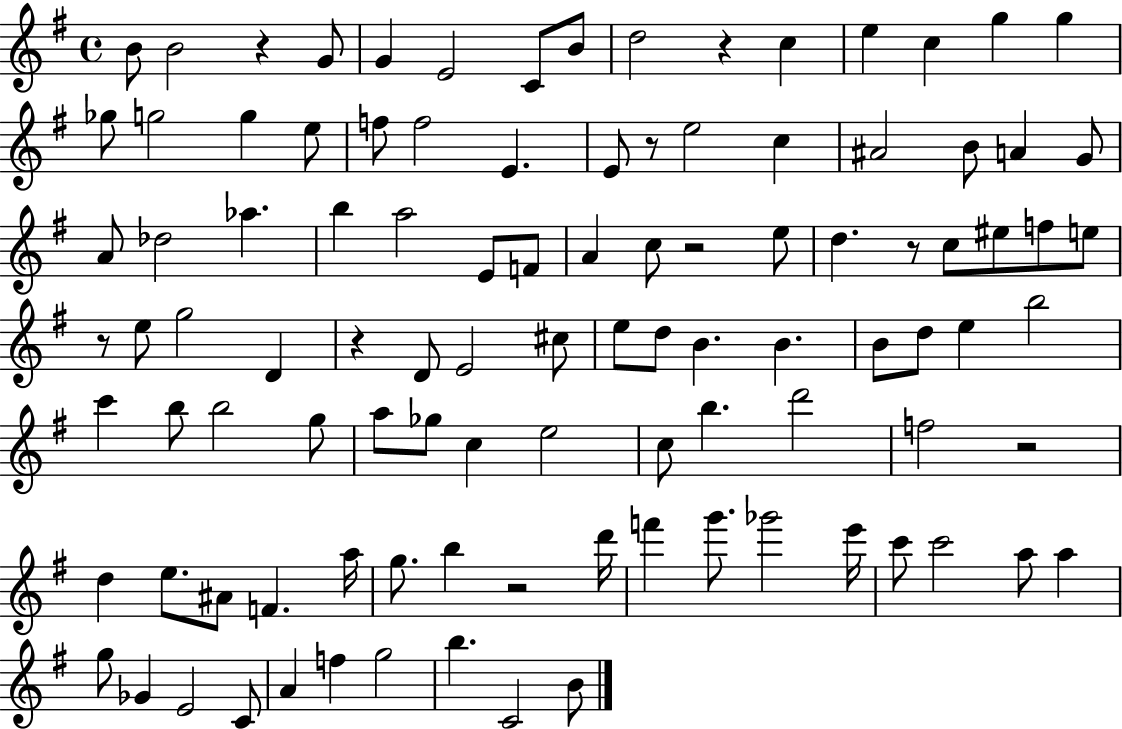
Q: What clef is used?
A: treble